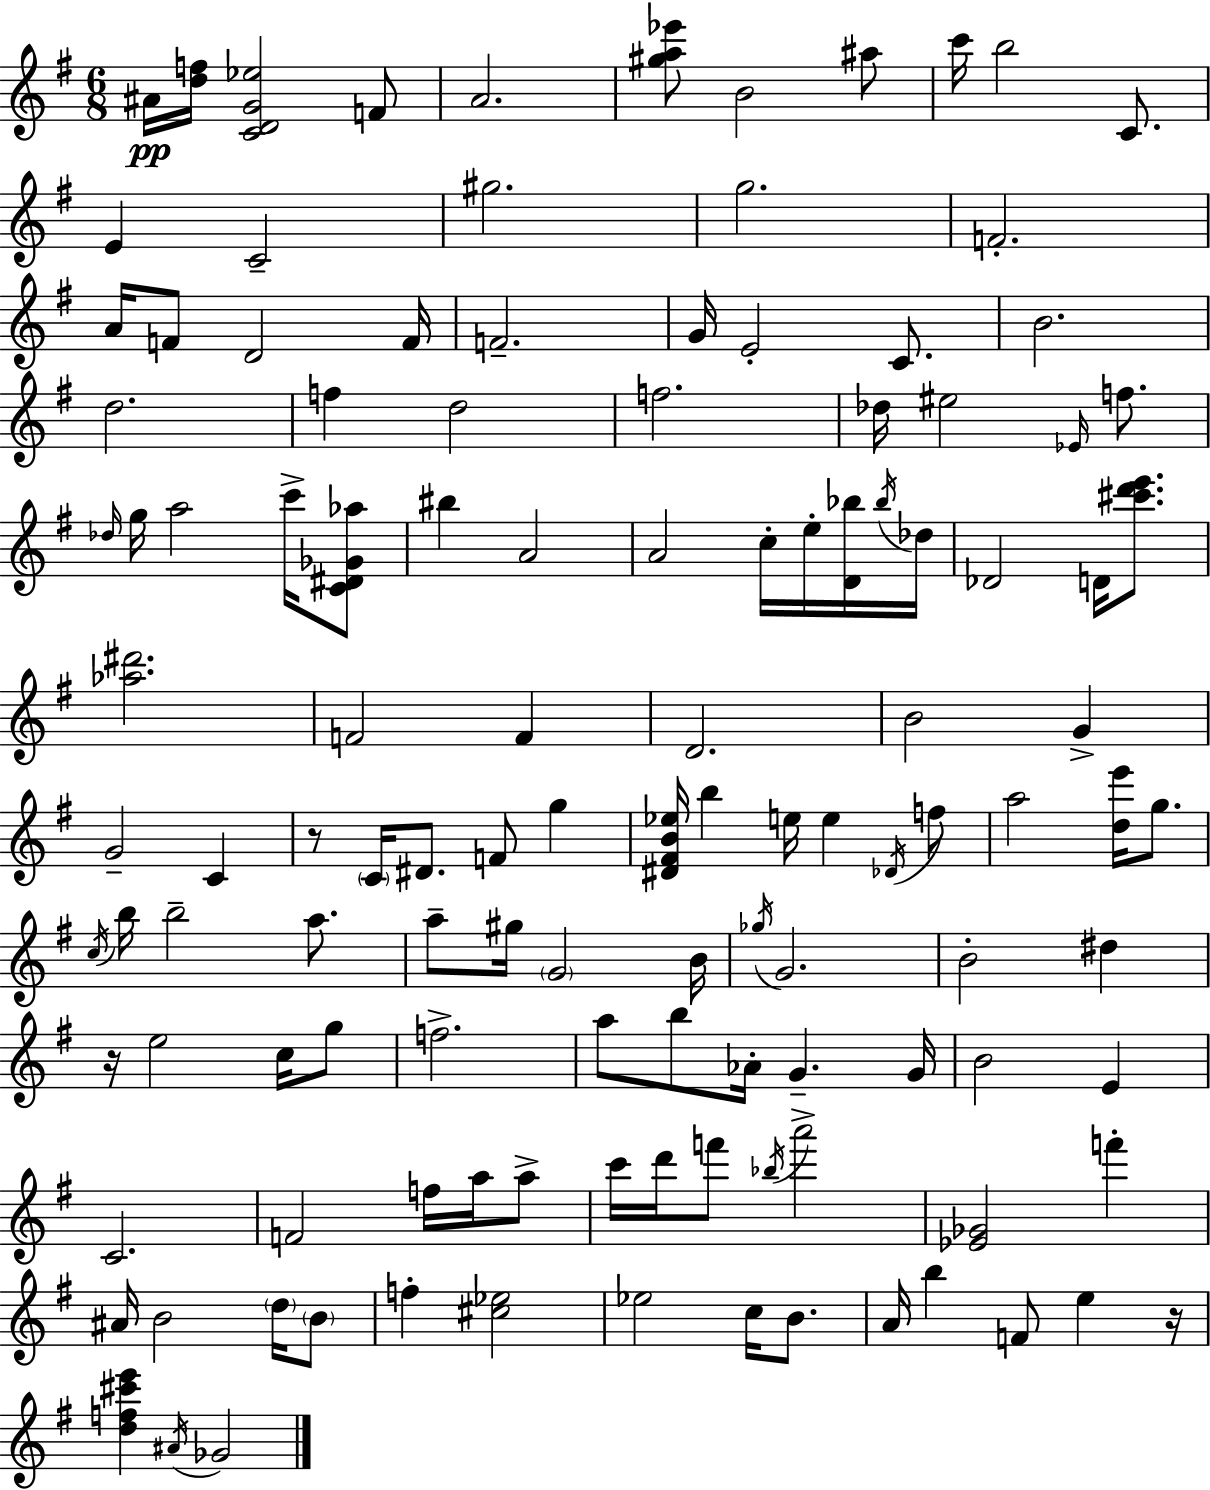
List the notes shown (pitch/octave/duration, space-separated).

A#4/s [D5,F5]/s [C4,D4,G4,Eb5]/h F4/e A4/h. [G#5,A5,Eb6]/e B4/h A#5/e C6/s B5/h C4/e. E4/q C4/h G#5/h. G5/h. F4/h. A4/s F4/e D4/h F4/s F4/h. G4/s E4/h C4/e. B4/h. D5/h. F5/q D5/h F5/h. Db5/s E#5/h {Eb4/s} F5/e. {Db5/s} G5/s A5/h C6/s [C4,D#4,Gb4,Ab5]/e B#5/q A4/h A4/h C5/s E5/s [D4,Bb5]/s {Bb5/s} Db5/s Db4/h D4/s [C#6,D6,E6]/e. [Ab5,D#6]/h. F4/h F4/q D4/h. B4/h G4/q G4/h C4/q R/e C4/s D#4/e. F4/e G5/q [D#4,F#4,B4,Eb5]/s B5/q E5/s E5/q {Db4/s} F5/e A5/h [D5,E6]/s G5/e. {C5/s} B5/s B5/h A5/e. A5/e G#5/s G4/h B4/s {Gb5/s} G4/h. B4/h D#5/q R/s E5/h C5/s G5/e F5/h. A5/e B5/e Ab4/s G4/q. G4/s B4/h E4/q C4/h. F4/h F5/s A5/s A5/e C6/s D6/s F6/e {Bb5/s} A6/h [Eb4,Gb4]/h F6/q A#4/s B4/h D5/s B4/e F5/q [C#5,Eb5]/h Eb5/h C5/s B4/e. A4/s B5/q F4/e E5/q R/s [D5,F5,C#6,E6]/q {A#4/s} Gb4/h